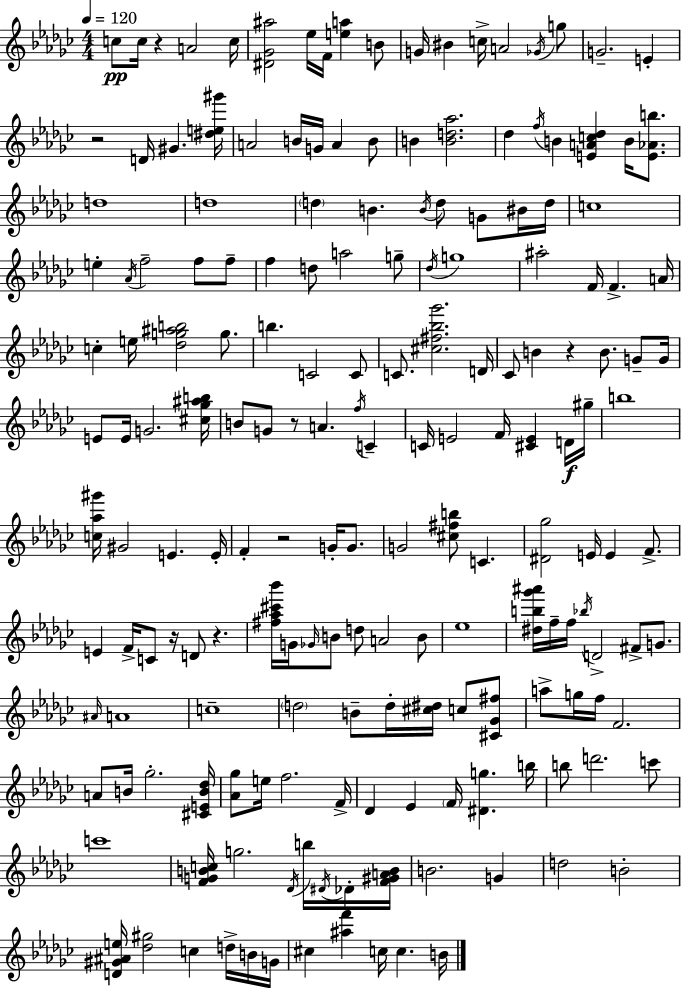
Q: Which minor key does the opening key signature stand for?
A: Eb minor